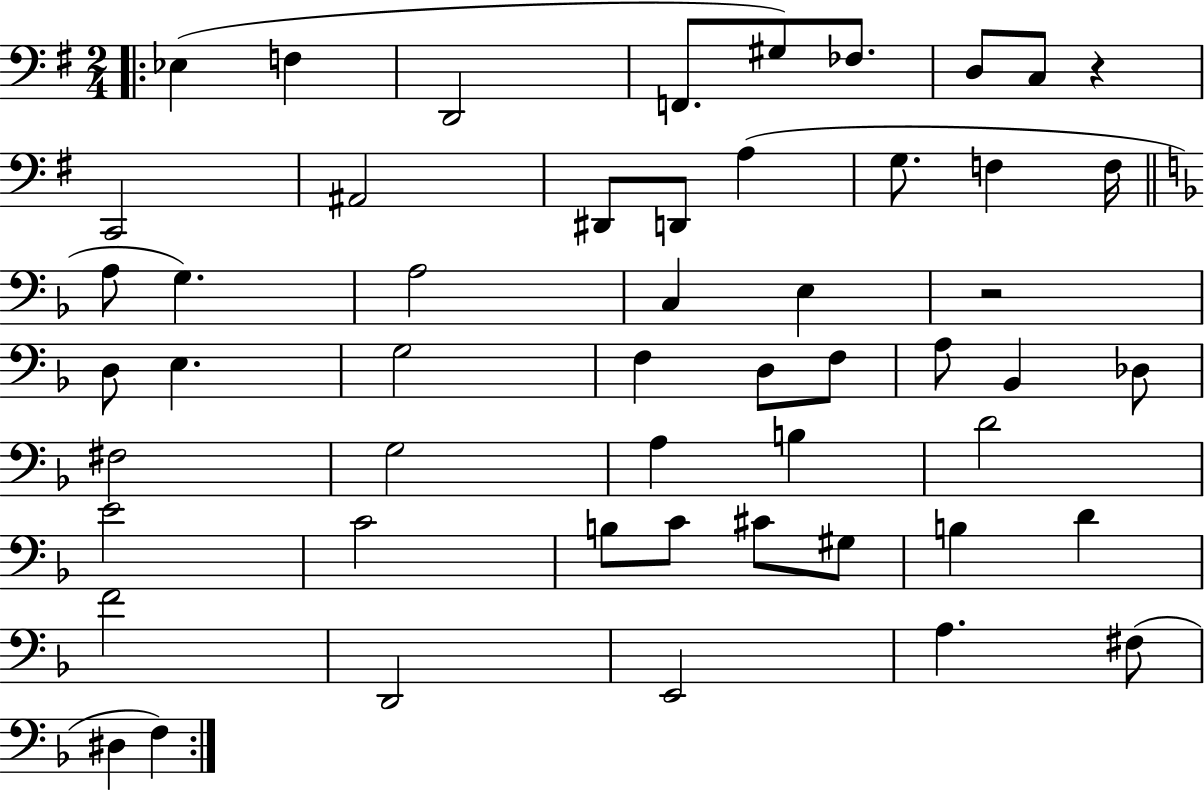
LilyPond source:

{
  \clef bass
  \numericTimeSignature
  \time 2/4
  \key g \major
  \repeat volta 2 { \bar ".|:" ees4( f4 | d,2 | f,8. gis8) fes8. | d8 c8 r4 | \break c,2 | ais,2 | dis,8 d,8 a4( | g8. f4 f16 | \break \bar "||" \break \key d \minor a8 g4.) | a2 | c4 e4 | r2 | \break d8 e4. | g2 | f4 d8 f8 | a8 bes,4 des8 | \break fis2 | g2 | a4 b4 | d'2 | \break e'2 | c'2 | b8 c'8 cis'8 gis8 | b4 d'4 | \break f'2 | d,2 | e,2 | a4. fis8( | \break dis4 f4) | }
}